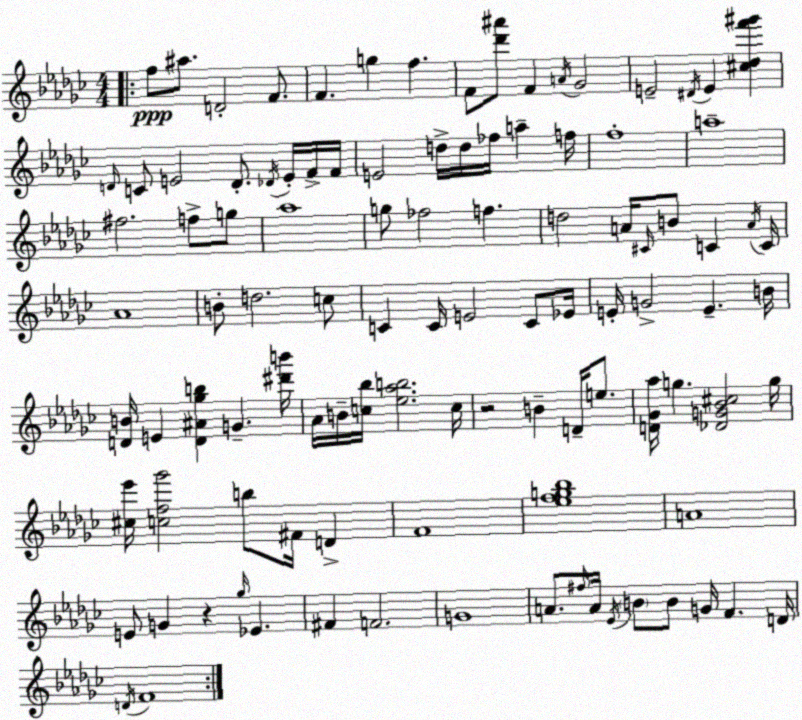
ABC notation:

X:1
T:
M:4/4
L:1/8
K:Ebm
|: !ppp!f ^a3/2 .=D4 F3/2 | F3 =g2 f3 | F [d'^a'] F2 {/=A/2} G4 | !tenuto!=E4 {/^D/2} =E2 [^c_df'^g']2 |
{=D/2} =C =E4 .=D3/2 {/_D/2} .=E/2 !accent!F/2 F/2 | =E4 !accent!=d/2 =d/2 _f/2 !tenuto!=a2 =f/2 | .f8 | !tenuto!=a8 |
^f6 !accent!=f =g | a8 | =g _f4 =f3 | =d4 =A/2 {^C/2} =B =C2 {/=A/2} =C/2 |
A8 | .=B =d6 =c | =C2 =C/2 =E4 =C _E/2 | .=E/2 !accent!=G4 !tenuto!=E3 =B/2 |
[=D=B]/2 =E2 [=D^Ag=b]2 !tenuto!=G3 [^d'=b']/2 | A/2 !tenuto!=B/2 [=c_b]/2 [ea=b]6 =c/2 | z4 !tenuto!=B2 !tenuto!=D/2 =e3/2 | [=DGa]/2 =g3 [_D=GB^c]4 =g/2 |
[^ce']/2 [=cfg']4 =b ^F/2 !accent!=D2 | F8 | [ef=gb]8 | =A8 |
=E =G2 z2 {_g/2} _E3 | ^F2 =F6 | =G8 | =A3/2 {^f/2} =A/2 {/E/2} =B =B =G/2 =F3 =D/2 |
{/=D/2} F8 :|